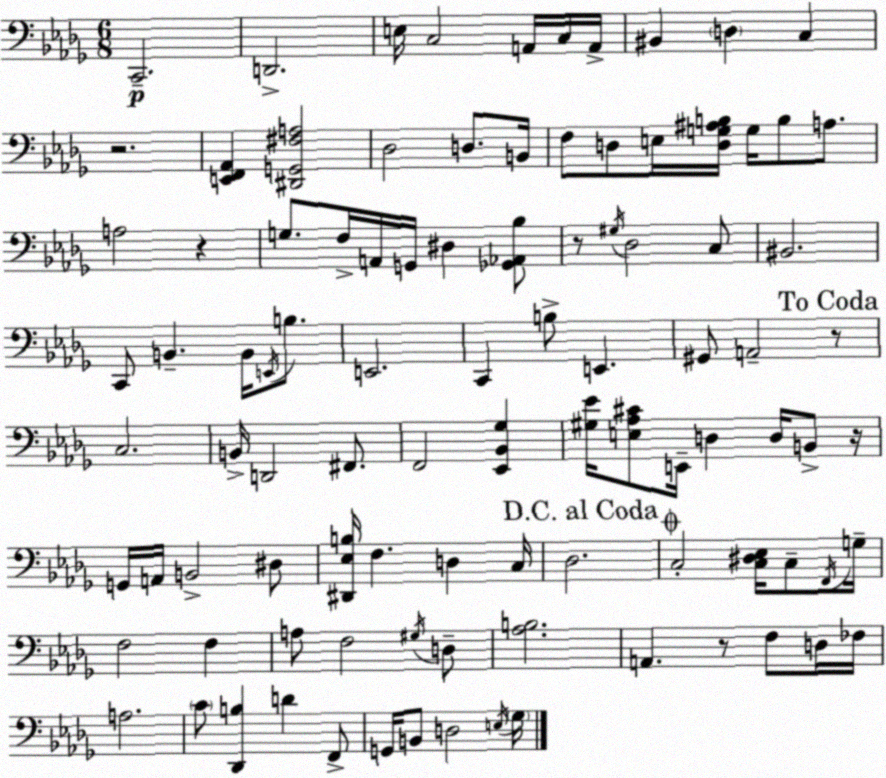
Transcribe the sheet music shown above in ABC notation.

X:1
T:
M:6/8
L:1/8
K:Bbm clef=bass
!p!!tenuto!C,,6 | !accent!=D,,6 | =E,/2 C,4 =A,,/2 C,/2 !accent!=A,,/2 | ^B,,2 =D,2 C,2 |
z6 | [=E,,F,,A,,]2 [^D,,=G,,^F,=A,]4 | D,4 =D,3/2 =B,,/2 | F, =D, =E,/2 [=D,=G,^A,=B,]/2 =G,/2 =B, =A,3/2 |
=A,4 z2 | =G,3/2 !accent!F,/2 =A,,/2 =G,,/2 ^D,2 [_G,,_A,,B,] | z {/^G,/2} D,4 C, | ^B,,6 |
C,, !tenuto!=B,,3 =B,,/2 {/=E,,/2} =B,3/2 | =E,,6 | C,,2 !accent!=B, =E,,3 | ^G,, !tenuto!=A,,4 z "^To Coda"|
C,6 | !accent!=B,,/2 =D,,4 ^F,,3/2 | F,,4 [E,,B,,G,]2 | [^G,E]/2 [=E,A,^C] !tenuto!=E,,/2 =D,2 =D,/2 !accent!=B,, z/2 |
=G,,/2 =A,,/2 !accent!=B,,4 ^D, | [^D,,E,=B,]/2 F,3 =D,2 C,/2 | D,6 "^D.C. al Coda"| !coda!.C,4 [C,^D,E,]/2 !tenuto!C, {/F,,/2} !tenuto!=G,/2 |
F,4 F,2 | =A, F,4 {/^G,/2} !tenuto!=D, | [A,=B,]6 | =A,,3 z F, =D,/2 _F,/2 |
=A,6 | C [D,,=B,]2 =D2 !accent!F,, | =G,,/2 =B,, =D,4 {/=E,/2} _G,/2 |]